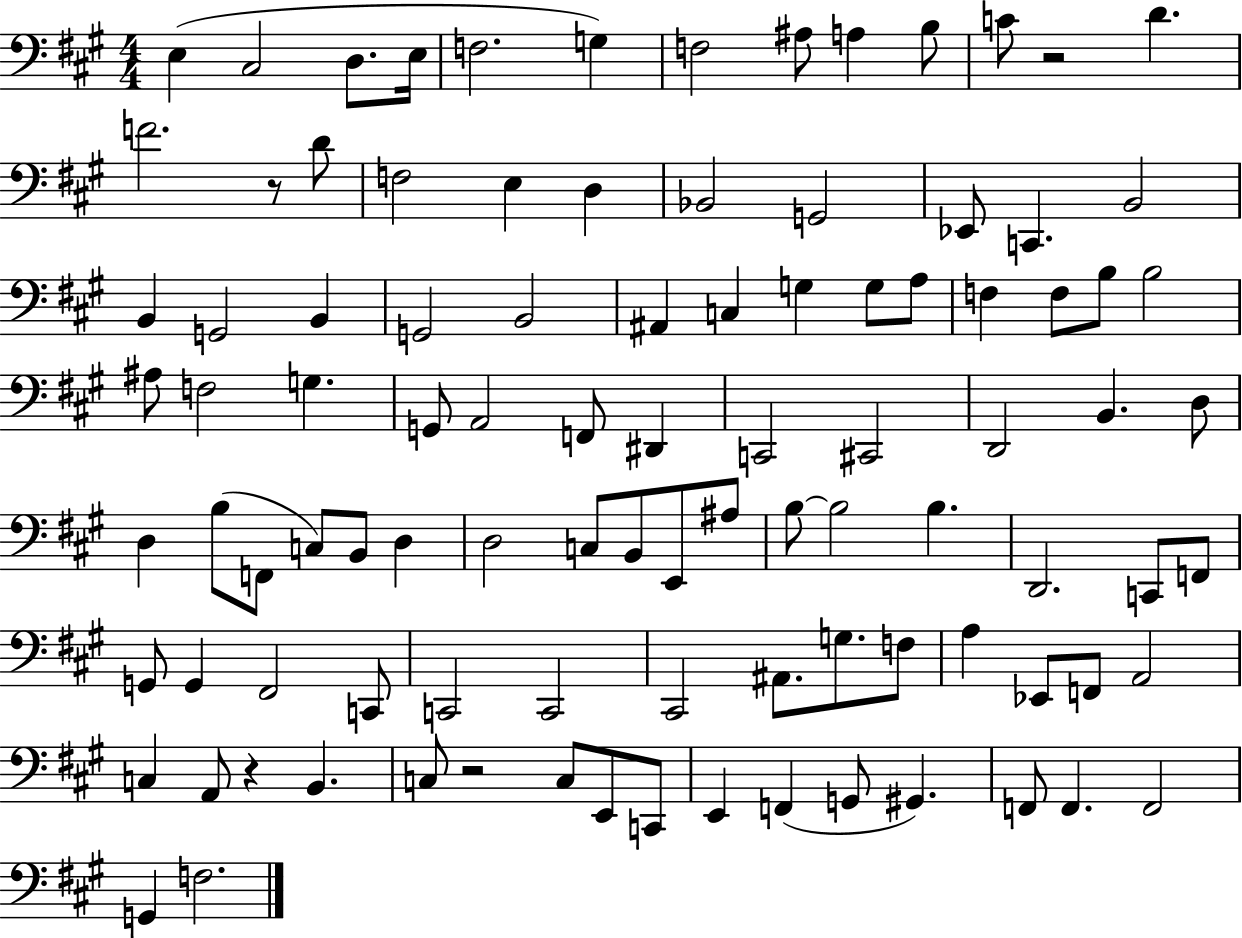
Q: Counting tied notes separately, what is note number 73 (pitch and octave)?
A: A#2